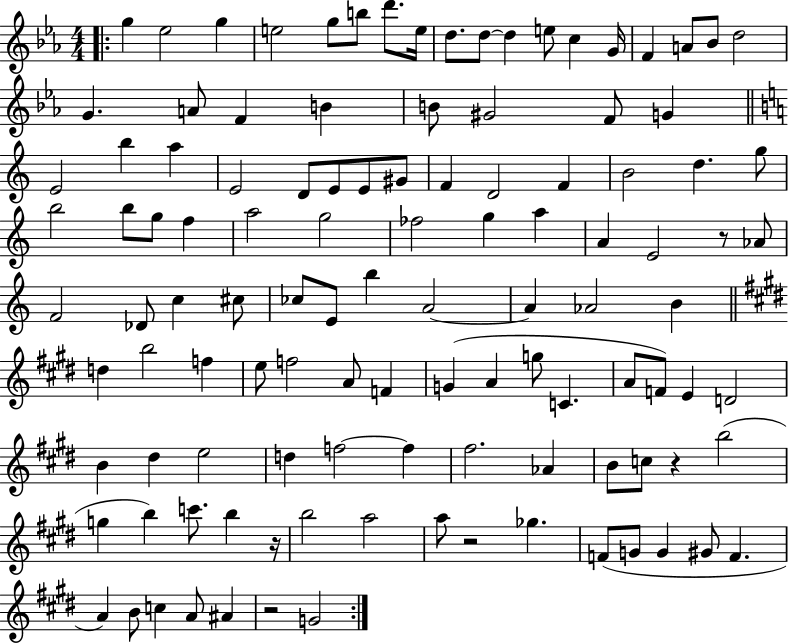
G5/q Eb5/h G5/q E5/h G5/e B5/e D6/e. E5/s D5/e. D5/e D5/q E5/e C5/q G4/s F4/q A4/e Bb4/e D5/h G4/q. A4/e F4/q B4/q B4/e G#4/h F4/e G4/q E4/h B5/q A5/q E4/h D4/e E4/e E4/e G#4/e F4/q D4/h F4/q B4/h D5/q. G5/e B5/h B5/e G5/e F5/q A5/h G5/h Fb5/h G5/q A5/q A4/q E4/h R/e Ab4/e F4/h Db4/e C5/q C#5/e Cb5/e E4/e B5/q A4/h A4/q Ab4/h B4/q D5/q B5/h F5/q E5/e F5/h A4/e F4/q G4/q A4/q G5/e C4/q. A4/e F4/e E4/q D4/h B4/q D#5/q E5/h D5/q F5/h F5/q F#5/h. Ab4/q B4/e C5/e R/q B5/h G5/q B5/q C6/e. B5/q R/s B5/h A5/h A5/e R/h Gb5/q. F4/e G4/e G4/q G#4/e F4/q. A4/q B4/e C5/q A4/e A#4/q R/h G4/h